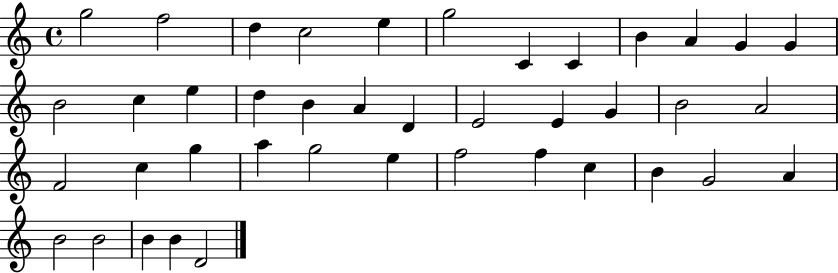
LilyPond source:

{
  \clef treble
  \time 4/4
  \defaultTimeSignature
  \key c \major
  g''2 f''2 | d''4 c''2 e''4 | g''2 c'4 c'4 | b'4 a'4 g'4 g'4 | \break b'2 c''4 e''4 | d''4 b'4 a'4 d'4 | e'2 e'4 g'4 | b'2 a'2 | \break f'2 c''4 g''4 | a''4 g''2 e''4 | f''2 f''4 c''4 | b'4 g'2 a'4 | \break b'2 b'2 | b'4 b'4 d'2 | \bar "|."
}